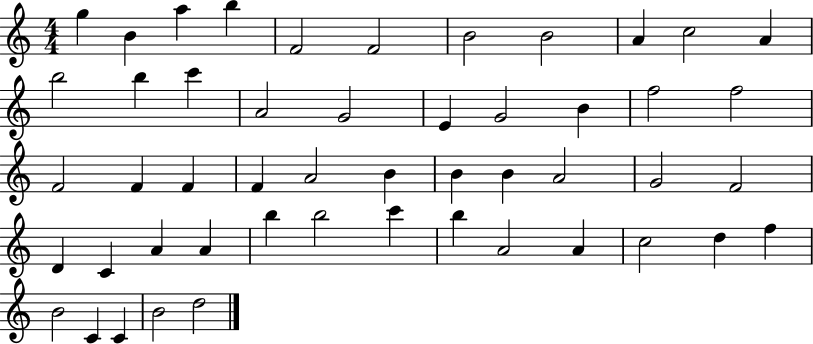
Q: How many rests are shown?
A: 0